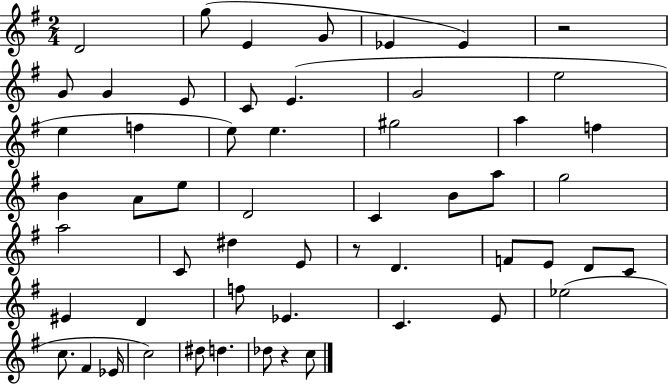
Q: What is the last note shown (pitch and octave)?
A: C5